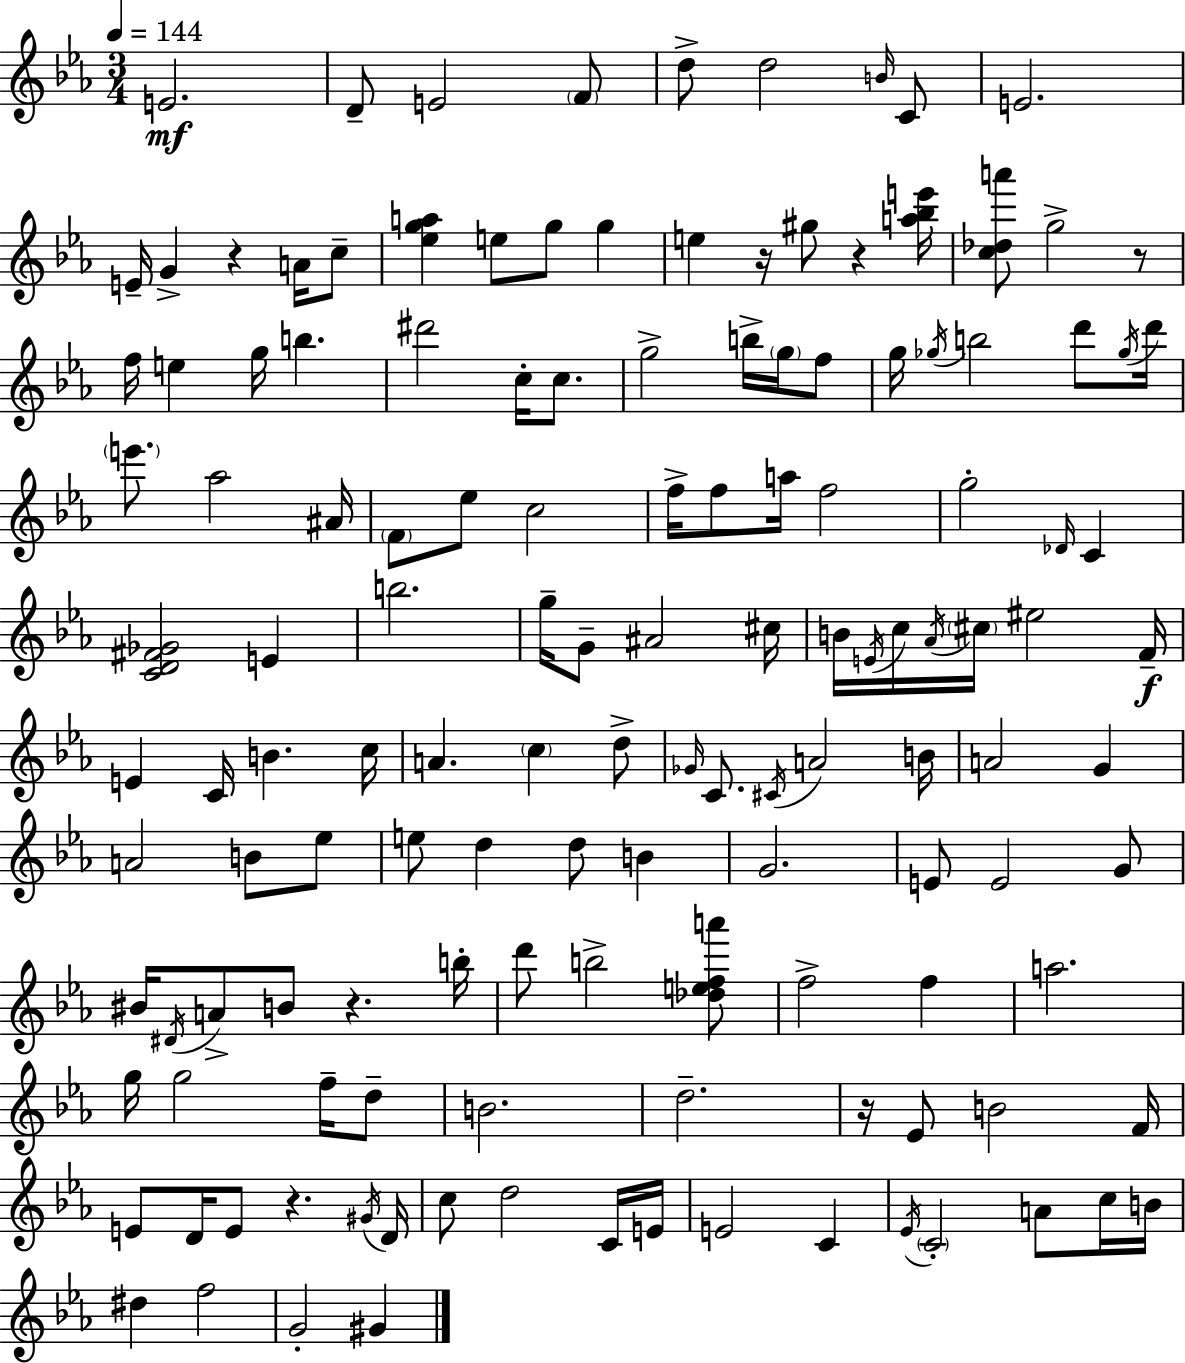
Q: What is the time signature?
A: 3/4